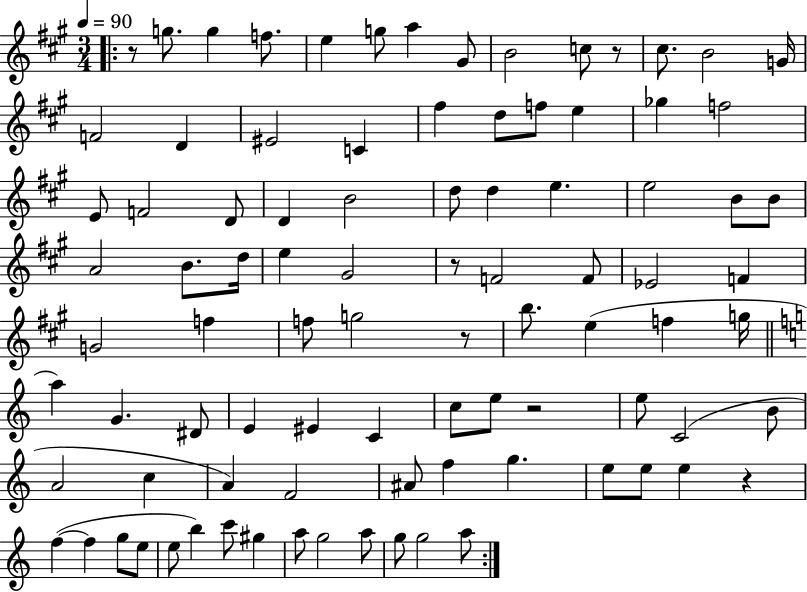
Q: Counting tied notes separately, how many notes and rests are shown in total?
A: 91